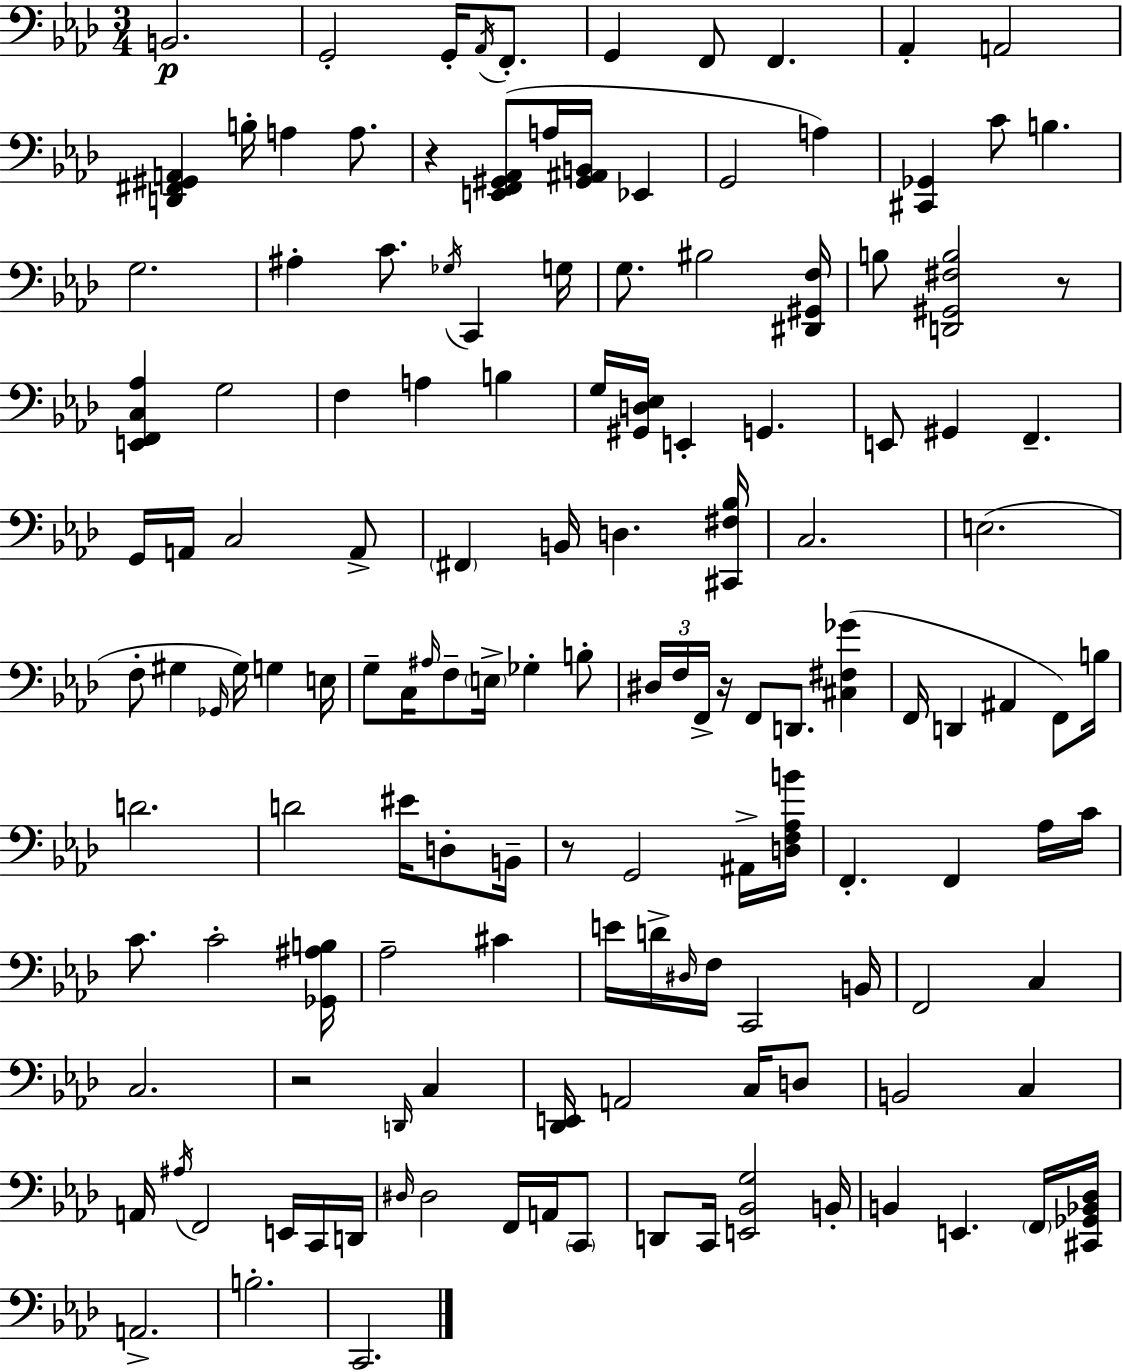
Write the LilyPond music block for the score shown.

{
  \clef bass
  \numericTimeSignature
  \time 3/4
  \key f \minor
  b,2.\p | g,2-. g,16-. \acciaccatura { aes,16 } f,8.-. | g,4 f,8 f,4. | aes,4-. a,2 | \break <d, fis, gis, a,>4 b16-. a4 a8. | r4 <e, f, gis, aes,>8( a16 <gis, ais, b,>16 ees,4 | g,2 a4) | <cis, ges,>4 c'8 b4. | \break g2. | ais4-. c'8. \acciaccatura { ges16 } c,4 g16 | g8. bis2 <dis, gis, f>16 | b8 <d, gis, fis b>2 r8 | \break <e, f, c aes>4 g2 | f4 a4 b4 | g16 <gis, d ees>16 e,4-. g,4. | e,8 gis,4 f,4.-- | \break g,16 a,16 c2 a,8-> | \parenthesize fis,4 b,16 d4. <cis, fis bes>16 | c2. | e2.( | \break f8-. gis4 \grace { ges,16 }) gis16 g4 e16 | g8-- c16 \grace { ais16 } f8-- \parenthesize e16-> ges4-. b8-. | \tuplet 3/2 { dis16 f16 f,16-> } r16 f,8 d,8. <cis fis ges'>4( | f,16 d,4 ais,4 f,8) b16 | \break d'2. | d'2 eis'16 d8-. b,16-- | r8 g,2 ais,16-> <d f aes b'>16 | f,4.-. f,4 aes16 c'16 | \break c'8. c'2-. <ges, ais b>16 | aes2-- cis'4 | e'16 d'16-> \grace { dis16 } f16 c,2 b,16 | f,2 c4 | \break c2. | r2 \grace { d,16 } c4 | <des, e,>16 a,2 c16 d8 | b,2 c4 | \break a,16 \acciaccatura { ais16 } f,2 e,16 c,16 d,16 | \grace { dis16 } dis2 f,16 a,16 \parenthesize c,8 | d,8 c,16 <e, bes, g>2 b,16-. | b,4 e,4. \parenthesize f,16 <cis, ges, bes, des>16 | \break a,2.-> | b2.-. | c,2. | \bar "|."
}